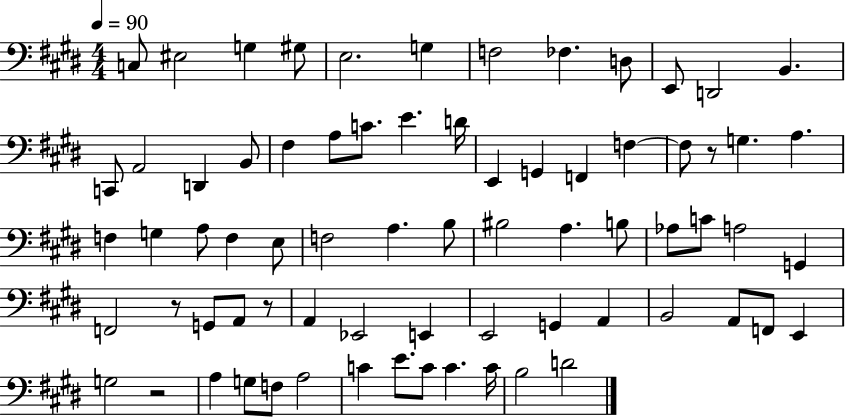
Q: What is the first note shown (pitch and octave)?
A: C3